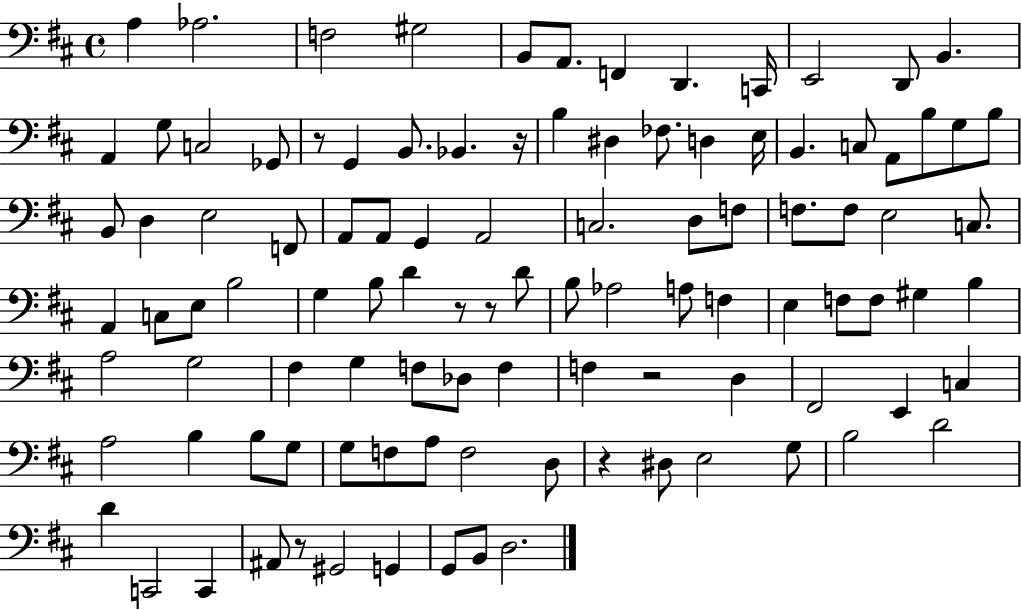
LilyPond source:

{
  \clef bass
  \time 4/4
  \defaultTimeSignature
  \key d \major
  a4 aes2. | f2 gis2 | b,8 a,8. f,4 d,4. c,16 | e,2 d,8 b,4. | \break a,4 g8 c2 ges,8 | r8 g,4 b,8. bes,4. r16 | b4 dis4 fes8. d4 e16 | b,4. c8 a,8 b8 g8 b8 | \break b,8 d4 e2 f,8 | a,8 a,8 g,4 a,2 | c2. d8 f8 | f8. f8 e2 c8. | \break a,4 c8 e8 b2 | g4 b8 d'4 r8 r8 d'8 | b8 aes2 a8 f4 | e4 f8 f8 gis4 b4 | \break a2 g2 | fis4 g4 f8 des8 f4 | f4 r2 d4 | fis,2 e,4 c4 | \break a2 b4 b8 g8 | g8 f8 a8 f2 d8 | r4 dis8 e2 g8 | b2 d'2 | \break d'4 c,2 c,4 | ais,8 r8 gis,2 g,4 | g,8 b,8 d2. | \bar "|."
}